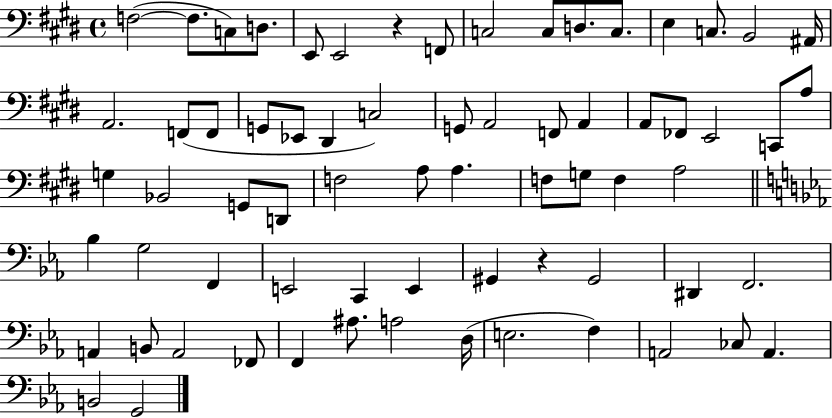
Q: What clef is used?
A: bass